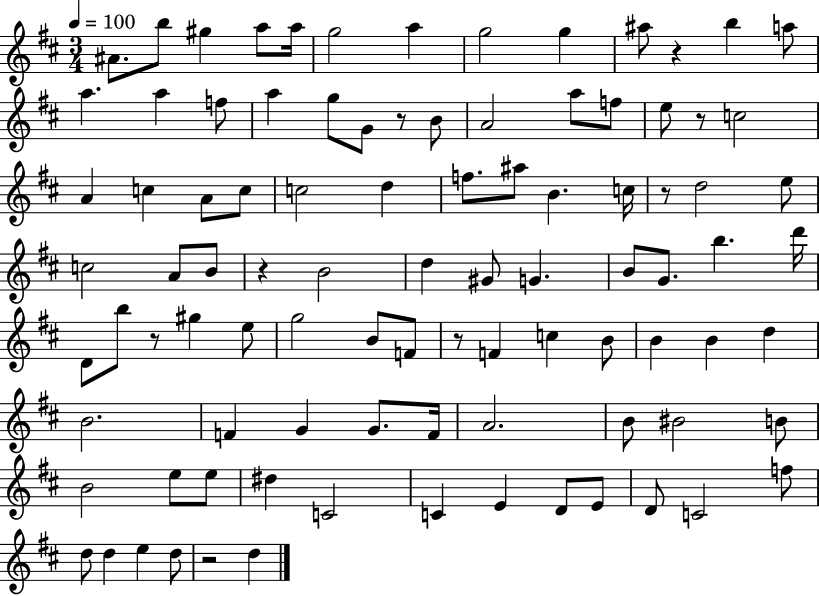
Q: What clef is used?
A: treble